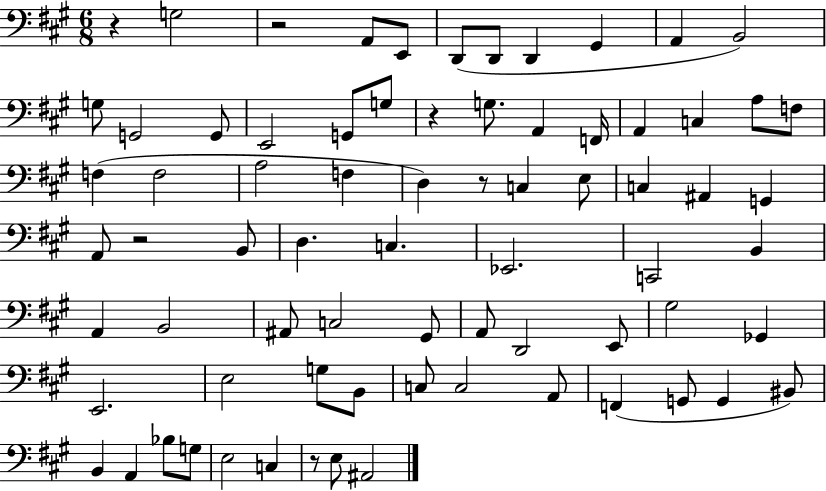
X:1
T:
M:6/8
L:1/8
K:A clef=bass
z2 =G,4 | z4 A,, E,, | (D,, D,, D,,2 G,,2 | A,,2 B,,4) |
=G, =G,,4 =G,, | E,,4 =G,, =G, | z2 =G,3/2 A,,2 =F,,/2 | A,,2 =C,2 A, =F, |
(=F,2 =F,4 | A,4 =F,2 | D,2) z =C,2 E, | =C,2 ^A,,2 =G,,2 |
A,, z4 B,, | D,3 =C,3 | _E,,6 | =C,,4 B,,2 |
A,,2 B,,4 | ^A,, =C,4 G,, | A,, D,,4 E,, | G,4 _G,,2 |
E,,6 | E,4 =G, B,, | =C, =C,4 A,, | (=F,,2 =G,, =G,,2 ^B,,) |
B,,2 A,,2 _B, =G, | E,4 =C,2 | z E, ^A,,4 |]